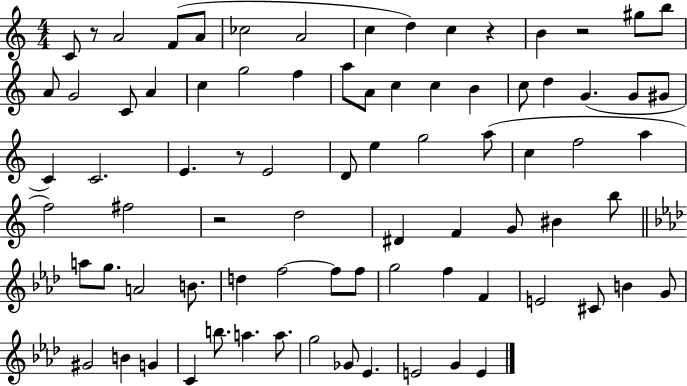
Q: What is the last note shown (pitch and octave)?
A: E4